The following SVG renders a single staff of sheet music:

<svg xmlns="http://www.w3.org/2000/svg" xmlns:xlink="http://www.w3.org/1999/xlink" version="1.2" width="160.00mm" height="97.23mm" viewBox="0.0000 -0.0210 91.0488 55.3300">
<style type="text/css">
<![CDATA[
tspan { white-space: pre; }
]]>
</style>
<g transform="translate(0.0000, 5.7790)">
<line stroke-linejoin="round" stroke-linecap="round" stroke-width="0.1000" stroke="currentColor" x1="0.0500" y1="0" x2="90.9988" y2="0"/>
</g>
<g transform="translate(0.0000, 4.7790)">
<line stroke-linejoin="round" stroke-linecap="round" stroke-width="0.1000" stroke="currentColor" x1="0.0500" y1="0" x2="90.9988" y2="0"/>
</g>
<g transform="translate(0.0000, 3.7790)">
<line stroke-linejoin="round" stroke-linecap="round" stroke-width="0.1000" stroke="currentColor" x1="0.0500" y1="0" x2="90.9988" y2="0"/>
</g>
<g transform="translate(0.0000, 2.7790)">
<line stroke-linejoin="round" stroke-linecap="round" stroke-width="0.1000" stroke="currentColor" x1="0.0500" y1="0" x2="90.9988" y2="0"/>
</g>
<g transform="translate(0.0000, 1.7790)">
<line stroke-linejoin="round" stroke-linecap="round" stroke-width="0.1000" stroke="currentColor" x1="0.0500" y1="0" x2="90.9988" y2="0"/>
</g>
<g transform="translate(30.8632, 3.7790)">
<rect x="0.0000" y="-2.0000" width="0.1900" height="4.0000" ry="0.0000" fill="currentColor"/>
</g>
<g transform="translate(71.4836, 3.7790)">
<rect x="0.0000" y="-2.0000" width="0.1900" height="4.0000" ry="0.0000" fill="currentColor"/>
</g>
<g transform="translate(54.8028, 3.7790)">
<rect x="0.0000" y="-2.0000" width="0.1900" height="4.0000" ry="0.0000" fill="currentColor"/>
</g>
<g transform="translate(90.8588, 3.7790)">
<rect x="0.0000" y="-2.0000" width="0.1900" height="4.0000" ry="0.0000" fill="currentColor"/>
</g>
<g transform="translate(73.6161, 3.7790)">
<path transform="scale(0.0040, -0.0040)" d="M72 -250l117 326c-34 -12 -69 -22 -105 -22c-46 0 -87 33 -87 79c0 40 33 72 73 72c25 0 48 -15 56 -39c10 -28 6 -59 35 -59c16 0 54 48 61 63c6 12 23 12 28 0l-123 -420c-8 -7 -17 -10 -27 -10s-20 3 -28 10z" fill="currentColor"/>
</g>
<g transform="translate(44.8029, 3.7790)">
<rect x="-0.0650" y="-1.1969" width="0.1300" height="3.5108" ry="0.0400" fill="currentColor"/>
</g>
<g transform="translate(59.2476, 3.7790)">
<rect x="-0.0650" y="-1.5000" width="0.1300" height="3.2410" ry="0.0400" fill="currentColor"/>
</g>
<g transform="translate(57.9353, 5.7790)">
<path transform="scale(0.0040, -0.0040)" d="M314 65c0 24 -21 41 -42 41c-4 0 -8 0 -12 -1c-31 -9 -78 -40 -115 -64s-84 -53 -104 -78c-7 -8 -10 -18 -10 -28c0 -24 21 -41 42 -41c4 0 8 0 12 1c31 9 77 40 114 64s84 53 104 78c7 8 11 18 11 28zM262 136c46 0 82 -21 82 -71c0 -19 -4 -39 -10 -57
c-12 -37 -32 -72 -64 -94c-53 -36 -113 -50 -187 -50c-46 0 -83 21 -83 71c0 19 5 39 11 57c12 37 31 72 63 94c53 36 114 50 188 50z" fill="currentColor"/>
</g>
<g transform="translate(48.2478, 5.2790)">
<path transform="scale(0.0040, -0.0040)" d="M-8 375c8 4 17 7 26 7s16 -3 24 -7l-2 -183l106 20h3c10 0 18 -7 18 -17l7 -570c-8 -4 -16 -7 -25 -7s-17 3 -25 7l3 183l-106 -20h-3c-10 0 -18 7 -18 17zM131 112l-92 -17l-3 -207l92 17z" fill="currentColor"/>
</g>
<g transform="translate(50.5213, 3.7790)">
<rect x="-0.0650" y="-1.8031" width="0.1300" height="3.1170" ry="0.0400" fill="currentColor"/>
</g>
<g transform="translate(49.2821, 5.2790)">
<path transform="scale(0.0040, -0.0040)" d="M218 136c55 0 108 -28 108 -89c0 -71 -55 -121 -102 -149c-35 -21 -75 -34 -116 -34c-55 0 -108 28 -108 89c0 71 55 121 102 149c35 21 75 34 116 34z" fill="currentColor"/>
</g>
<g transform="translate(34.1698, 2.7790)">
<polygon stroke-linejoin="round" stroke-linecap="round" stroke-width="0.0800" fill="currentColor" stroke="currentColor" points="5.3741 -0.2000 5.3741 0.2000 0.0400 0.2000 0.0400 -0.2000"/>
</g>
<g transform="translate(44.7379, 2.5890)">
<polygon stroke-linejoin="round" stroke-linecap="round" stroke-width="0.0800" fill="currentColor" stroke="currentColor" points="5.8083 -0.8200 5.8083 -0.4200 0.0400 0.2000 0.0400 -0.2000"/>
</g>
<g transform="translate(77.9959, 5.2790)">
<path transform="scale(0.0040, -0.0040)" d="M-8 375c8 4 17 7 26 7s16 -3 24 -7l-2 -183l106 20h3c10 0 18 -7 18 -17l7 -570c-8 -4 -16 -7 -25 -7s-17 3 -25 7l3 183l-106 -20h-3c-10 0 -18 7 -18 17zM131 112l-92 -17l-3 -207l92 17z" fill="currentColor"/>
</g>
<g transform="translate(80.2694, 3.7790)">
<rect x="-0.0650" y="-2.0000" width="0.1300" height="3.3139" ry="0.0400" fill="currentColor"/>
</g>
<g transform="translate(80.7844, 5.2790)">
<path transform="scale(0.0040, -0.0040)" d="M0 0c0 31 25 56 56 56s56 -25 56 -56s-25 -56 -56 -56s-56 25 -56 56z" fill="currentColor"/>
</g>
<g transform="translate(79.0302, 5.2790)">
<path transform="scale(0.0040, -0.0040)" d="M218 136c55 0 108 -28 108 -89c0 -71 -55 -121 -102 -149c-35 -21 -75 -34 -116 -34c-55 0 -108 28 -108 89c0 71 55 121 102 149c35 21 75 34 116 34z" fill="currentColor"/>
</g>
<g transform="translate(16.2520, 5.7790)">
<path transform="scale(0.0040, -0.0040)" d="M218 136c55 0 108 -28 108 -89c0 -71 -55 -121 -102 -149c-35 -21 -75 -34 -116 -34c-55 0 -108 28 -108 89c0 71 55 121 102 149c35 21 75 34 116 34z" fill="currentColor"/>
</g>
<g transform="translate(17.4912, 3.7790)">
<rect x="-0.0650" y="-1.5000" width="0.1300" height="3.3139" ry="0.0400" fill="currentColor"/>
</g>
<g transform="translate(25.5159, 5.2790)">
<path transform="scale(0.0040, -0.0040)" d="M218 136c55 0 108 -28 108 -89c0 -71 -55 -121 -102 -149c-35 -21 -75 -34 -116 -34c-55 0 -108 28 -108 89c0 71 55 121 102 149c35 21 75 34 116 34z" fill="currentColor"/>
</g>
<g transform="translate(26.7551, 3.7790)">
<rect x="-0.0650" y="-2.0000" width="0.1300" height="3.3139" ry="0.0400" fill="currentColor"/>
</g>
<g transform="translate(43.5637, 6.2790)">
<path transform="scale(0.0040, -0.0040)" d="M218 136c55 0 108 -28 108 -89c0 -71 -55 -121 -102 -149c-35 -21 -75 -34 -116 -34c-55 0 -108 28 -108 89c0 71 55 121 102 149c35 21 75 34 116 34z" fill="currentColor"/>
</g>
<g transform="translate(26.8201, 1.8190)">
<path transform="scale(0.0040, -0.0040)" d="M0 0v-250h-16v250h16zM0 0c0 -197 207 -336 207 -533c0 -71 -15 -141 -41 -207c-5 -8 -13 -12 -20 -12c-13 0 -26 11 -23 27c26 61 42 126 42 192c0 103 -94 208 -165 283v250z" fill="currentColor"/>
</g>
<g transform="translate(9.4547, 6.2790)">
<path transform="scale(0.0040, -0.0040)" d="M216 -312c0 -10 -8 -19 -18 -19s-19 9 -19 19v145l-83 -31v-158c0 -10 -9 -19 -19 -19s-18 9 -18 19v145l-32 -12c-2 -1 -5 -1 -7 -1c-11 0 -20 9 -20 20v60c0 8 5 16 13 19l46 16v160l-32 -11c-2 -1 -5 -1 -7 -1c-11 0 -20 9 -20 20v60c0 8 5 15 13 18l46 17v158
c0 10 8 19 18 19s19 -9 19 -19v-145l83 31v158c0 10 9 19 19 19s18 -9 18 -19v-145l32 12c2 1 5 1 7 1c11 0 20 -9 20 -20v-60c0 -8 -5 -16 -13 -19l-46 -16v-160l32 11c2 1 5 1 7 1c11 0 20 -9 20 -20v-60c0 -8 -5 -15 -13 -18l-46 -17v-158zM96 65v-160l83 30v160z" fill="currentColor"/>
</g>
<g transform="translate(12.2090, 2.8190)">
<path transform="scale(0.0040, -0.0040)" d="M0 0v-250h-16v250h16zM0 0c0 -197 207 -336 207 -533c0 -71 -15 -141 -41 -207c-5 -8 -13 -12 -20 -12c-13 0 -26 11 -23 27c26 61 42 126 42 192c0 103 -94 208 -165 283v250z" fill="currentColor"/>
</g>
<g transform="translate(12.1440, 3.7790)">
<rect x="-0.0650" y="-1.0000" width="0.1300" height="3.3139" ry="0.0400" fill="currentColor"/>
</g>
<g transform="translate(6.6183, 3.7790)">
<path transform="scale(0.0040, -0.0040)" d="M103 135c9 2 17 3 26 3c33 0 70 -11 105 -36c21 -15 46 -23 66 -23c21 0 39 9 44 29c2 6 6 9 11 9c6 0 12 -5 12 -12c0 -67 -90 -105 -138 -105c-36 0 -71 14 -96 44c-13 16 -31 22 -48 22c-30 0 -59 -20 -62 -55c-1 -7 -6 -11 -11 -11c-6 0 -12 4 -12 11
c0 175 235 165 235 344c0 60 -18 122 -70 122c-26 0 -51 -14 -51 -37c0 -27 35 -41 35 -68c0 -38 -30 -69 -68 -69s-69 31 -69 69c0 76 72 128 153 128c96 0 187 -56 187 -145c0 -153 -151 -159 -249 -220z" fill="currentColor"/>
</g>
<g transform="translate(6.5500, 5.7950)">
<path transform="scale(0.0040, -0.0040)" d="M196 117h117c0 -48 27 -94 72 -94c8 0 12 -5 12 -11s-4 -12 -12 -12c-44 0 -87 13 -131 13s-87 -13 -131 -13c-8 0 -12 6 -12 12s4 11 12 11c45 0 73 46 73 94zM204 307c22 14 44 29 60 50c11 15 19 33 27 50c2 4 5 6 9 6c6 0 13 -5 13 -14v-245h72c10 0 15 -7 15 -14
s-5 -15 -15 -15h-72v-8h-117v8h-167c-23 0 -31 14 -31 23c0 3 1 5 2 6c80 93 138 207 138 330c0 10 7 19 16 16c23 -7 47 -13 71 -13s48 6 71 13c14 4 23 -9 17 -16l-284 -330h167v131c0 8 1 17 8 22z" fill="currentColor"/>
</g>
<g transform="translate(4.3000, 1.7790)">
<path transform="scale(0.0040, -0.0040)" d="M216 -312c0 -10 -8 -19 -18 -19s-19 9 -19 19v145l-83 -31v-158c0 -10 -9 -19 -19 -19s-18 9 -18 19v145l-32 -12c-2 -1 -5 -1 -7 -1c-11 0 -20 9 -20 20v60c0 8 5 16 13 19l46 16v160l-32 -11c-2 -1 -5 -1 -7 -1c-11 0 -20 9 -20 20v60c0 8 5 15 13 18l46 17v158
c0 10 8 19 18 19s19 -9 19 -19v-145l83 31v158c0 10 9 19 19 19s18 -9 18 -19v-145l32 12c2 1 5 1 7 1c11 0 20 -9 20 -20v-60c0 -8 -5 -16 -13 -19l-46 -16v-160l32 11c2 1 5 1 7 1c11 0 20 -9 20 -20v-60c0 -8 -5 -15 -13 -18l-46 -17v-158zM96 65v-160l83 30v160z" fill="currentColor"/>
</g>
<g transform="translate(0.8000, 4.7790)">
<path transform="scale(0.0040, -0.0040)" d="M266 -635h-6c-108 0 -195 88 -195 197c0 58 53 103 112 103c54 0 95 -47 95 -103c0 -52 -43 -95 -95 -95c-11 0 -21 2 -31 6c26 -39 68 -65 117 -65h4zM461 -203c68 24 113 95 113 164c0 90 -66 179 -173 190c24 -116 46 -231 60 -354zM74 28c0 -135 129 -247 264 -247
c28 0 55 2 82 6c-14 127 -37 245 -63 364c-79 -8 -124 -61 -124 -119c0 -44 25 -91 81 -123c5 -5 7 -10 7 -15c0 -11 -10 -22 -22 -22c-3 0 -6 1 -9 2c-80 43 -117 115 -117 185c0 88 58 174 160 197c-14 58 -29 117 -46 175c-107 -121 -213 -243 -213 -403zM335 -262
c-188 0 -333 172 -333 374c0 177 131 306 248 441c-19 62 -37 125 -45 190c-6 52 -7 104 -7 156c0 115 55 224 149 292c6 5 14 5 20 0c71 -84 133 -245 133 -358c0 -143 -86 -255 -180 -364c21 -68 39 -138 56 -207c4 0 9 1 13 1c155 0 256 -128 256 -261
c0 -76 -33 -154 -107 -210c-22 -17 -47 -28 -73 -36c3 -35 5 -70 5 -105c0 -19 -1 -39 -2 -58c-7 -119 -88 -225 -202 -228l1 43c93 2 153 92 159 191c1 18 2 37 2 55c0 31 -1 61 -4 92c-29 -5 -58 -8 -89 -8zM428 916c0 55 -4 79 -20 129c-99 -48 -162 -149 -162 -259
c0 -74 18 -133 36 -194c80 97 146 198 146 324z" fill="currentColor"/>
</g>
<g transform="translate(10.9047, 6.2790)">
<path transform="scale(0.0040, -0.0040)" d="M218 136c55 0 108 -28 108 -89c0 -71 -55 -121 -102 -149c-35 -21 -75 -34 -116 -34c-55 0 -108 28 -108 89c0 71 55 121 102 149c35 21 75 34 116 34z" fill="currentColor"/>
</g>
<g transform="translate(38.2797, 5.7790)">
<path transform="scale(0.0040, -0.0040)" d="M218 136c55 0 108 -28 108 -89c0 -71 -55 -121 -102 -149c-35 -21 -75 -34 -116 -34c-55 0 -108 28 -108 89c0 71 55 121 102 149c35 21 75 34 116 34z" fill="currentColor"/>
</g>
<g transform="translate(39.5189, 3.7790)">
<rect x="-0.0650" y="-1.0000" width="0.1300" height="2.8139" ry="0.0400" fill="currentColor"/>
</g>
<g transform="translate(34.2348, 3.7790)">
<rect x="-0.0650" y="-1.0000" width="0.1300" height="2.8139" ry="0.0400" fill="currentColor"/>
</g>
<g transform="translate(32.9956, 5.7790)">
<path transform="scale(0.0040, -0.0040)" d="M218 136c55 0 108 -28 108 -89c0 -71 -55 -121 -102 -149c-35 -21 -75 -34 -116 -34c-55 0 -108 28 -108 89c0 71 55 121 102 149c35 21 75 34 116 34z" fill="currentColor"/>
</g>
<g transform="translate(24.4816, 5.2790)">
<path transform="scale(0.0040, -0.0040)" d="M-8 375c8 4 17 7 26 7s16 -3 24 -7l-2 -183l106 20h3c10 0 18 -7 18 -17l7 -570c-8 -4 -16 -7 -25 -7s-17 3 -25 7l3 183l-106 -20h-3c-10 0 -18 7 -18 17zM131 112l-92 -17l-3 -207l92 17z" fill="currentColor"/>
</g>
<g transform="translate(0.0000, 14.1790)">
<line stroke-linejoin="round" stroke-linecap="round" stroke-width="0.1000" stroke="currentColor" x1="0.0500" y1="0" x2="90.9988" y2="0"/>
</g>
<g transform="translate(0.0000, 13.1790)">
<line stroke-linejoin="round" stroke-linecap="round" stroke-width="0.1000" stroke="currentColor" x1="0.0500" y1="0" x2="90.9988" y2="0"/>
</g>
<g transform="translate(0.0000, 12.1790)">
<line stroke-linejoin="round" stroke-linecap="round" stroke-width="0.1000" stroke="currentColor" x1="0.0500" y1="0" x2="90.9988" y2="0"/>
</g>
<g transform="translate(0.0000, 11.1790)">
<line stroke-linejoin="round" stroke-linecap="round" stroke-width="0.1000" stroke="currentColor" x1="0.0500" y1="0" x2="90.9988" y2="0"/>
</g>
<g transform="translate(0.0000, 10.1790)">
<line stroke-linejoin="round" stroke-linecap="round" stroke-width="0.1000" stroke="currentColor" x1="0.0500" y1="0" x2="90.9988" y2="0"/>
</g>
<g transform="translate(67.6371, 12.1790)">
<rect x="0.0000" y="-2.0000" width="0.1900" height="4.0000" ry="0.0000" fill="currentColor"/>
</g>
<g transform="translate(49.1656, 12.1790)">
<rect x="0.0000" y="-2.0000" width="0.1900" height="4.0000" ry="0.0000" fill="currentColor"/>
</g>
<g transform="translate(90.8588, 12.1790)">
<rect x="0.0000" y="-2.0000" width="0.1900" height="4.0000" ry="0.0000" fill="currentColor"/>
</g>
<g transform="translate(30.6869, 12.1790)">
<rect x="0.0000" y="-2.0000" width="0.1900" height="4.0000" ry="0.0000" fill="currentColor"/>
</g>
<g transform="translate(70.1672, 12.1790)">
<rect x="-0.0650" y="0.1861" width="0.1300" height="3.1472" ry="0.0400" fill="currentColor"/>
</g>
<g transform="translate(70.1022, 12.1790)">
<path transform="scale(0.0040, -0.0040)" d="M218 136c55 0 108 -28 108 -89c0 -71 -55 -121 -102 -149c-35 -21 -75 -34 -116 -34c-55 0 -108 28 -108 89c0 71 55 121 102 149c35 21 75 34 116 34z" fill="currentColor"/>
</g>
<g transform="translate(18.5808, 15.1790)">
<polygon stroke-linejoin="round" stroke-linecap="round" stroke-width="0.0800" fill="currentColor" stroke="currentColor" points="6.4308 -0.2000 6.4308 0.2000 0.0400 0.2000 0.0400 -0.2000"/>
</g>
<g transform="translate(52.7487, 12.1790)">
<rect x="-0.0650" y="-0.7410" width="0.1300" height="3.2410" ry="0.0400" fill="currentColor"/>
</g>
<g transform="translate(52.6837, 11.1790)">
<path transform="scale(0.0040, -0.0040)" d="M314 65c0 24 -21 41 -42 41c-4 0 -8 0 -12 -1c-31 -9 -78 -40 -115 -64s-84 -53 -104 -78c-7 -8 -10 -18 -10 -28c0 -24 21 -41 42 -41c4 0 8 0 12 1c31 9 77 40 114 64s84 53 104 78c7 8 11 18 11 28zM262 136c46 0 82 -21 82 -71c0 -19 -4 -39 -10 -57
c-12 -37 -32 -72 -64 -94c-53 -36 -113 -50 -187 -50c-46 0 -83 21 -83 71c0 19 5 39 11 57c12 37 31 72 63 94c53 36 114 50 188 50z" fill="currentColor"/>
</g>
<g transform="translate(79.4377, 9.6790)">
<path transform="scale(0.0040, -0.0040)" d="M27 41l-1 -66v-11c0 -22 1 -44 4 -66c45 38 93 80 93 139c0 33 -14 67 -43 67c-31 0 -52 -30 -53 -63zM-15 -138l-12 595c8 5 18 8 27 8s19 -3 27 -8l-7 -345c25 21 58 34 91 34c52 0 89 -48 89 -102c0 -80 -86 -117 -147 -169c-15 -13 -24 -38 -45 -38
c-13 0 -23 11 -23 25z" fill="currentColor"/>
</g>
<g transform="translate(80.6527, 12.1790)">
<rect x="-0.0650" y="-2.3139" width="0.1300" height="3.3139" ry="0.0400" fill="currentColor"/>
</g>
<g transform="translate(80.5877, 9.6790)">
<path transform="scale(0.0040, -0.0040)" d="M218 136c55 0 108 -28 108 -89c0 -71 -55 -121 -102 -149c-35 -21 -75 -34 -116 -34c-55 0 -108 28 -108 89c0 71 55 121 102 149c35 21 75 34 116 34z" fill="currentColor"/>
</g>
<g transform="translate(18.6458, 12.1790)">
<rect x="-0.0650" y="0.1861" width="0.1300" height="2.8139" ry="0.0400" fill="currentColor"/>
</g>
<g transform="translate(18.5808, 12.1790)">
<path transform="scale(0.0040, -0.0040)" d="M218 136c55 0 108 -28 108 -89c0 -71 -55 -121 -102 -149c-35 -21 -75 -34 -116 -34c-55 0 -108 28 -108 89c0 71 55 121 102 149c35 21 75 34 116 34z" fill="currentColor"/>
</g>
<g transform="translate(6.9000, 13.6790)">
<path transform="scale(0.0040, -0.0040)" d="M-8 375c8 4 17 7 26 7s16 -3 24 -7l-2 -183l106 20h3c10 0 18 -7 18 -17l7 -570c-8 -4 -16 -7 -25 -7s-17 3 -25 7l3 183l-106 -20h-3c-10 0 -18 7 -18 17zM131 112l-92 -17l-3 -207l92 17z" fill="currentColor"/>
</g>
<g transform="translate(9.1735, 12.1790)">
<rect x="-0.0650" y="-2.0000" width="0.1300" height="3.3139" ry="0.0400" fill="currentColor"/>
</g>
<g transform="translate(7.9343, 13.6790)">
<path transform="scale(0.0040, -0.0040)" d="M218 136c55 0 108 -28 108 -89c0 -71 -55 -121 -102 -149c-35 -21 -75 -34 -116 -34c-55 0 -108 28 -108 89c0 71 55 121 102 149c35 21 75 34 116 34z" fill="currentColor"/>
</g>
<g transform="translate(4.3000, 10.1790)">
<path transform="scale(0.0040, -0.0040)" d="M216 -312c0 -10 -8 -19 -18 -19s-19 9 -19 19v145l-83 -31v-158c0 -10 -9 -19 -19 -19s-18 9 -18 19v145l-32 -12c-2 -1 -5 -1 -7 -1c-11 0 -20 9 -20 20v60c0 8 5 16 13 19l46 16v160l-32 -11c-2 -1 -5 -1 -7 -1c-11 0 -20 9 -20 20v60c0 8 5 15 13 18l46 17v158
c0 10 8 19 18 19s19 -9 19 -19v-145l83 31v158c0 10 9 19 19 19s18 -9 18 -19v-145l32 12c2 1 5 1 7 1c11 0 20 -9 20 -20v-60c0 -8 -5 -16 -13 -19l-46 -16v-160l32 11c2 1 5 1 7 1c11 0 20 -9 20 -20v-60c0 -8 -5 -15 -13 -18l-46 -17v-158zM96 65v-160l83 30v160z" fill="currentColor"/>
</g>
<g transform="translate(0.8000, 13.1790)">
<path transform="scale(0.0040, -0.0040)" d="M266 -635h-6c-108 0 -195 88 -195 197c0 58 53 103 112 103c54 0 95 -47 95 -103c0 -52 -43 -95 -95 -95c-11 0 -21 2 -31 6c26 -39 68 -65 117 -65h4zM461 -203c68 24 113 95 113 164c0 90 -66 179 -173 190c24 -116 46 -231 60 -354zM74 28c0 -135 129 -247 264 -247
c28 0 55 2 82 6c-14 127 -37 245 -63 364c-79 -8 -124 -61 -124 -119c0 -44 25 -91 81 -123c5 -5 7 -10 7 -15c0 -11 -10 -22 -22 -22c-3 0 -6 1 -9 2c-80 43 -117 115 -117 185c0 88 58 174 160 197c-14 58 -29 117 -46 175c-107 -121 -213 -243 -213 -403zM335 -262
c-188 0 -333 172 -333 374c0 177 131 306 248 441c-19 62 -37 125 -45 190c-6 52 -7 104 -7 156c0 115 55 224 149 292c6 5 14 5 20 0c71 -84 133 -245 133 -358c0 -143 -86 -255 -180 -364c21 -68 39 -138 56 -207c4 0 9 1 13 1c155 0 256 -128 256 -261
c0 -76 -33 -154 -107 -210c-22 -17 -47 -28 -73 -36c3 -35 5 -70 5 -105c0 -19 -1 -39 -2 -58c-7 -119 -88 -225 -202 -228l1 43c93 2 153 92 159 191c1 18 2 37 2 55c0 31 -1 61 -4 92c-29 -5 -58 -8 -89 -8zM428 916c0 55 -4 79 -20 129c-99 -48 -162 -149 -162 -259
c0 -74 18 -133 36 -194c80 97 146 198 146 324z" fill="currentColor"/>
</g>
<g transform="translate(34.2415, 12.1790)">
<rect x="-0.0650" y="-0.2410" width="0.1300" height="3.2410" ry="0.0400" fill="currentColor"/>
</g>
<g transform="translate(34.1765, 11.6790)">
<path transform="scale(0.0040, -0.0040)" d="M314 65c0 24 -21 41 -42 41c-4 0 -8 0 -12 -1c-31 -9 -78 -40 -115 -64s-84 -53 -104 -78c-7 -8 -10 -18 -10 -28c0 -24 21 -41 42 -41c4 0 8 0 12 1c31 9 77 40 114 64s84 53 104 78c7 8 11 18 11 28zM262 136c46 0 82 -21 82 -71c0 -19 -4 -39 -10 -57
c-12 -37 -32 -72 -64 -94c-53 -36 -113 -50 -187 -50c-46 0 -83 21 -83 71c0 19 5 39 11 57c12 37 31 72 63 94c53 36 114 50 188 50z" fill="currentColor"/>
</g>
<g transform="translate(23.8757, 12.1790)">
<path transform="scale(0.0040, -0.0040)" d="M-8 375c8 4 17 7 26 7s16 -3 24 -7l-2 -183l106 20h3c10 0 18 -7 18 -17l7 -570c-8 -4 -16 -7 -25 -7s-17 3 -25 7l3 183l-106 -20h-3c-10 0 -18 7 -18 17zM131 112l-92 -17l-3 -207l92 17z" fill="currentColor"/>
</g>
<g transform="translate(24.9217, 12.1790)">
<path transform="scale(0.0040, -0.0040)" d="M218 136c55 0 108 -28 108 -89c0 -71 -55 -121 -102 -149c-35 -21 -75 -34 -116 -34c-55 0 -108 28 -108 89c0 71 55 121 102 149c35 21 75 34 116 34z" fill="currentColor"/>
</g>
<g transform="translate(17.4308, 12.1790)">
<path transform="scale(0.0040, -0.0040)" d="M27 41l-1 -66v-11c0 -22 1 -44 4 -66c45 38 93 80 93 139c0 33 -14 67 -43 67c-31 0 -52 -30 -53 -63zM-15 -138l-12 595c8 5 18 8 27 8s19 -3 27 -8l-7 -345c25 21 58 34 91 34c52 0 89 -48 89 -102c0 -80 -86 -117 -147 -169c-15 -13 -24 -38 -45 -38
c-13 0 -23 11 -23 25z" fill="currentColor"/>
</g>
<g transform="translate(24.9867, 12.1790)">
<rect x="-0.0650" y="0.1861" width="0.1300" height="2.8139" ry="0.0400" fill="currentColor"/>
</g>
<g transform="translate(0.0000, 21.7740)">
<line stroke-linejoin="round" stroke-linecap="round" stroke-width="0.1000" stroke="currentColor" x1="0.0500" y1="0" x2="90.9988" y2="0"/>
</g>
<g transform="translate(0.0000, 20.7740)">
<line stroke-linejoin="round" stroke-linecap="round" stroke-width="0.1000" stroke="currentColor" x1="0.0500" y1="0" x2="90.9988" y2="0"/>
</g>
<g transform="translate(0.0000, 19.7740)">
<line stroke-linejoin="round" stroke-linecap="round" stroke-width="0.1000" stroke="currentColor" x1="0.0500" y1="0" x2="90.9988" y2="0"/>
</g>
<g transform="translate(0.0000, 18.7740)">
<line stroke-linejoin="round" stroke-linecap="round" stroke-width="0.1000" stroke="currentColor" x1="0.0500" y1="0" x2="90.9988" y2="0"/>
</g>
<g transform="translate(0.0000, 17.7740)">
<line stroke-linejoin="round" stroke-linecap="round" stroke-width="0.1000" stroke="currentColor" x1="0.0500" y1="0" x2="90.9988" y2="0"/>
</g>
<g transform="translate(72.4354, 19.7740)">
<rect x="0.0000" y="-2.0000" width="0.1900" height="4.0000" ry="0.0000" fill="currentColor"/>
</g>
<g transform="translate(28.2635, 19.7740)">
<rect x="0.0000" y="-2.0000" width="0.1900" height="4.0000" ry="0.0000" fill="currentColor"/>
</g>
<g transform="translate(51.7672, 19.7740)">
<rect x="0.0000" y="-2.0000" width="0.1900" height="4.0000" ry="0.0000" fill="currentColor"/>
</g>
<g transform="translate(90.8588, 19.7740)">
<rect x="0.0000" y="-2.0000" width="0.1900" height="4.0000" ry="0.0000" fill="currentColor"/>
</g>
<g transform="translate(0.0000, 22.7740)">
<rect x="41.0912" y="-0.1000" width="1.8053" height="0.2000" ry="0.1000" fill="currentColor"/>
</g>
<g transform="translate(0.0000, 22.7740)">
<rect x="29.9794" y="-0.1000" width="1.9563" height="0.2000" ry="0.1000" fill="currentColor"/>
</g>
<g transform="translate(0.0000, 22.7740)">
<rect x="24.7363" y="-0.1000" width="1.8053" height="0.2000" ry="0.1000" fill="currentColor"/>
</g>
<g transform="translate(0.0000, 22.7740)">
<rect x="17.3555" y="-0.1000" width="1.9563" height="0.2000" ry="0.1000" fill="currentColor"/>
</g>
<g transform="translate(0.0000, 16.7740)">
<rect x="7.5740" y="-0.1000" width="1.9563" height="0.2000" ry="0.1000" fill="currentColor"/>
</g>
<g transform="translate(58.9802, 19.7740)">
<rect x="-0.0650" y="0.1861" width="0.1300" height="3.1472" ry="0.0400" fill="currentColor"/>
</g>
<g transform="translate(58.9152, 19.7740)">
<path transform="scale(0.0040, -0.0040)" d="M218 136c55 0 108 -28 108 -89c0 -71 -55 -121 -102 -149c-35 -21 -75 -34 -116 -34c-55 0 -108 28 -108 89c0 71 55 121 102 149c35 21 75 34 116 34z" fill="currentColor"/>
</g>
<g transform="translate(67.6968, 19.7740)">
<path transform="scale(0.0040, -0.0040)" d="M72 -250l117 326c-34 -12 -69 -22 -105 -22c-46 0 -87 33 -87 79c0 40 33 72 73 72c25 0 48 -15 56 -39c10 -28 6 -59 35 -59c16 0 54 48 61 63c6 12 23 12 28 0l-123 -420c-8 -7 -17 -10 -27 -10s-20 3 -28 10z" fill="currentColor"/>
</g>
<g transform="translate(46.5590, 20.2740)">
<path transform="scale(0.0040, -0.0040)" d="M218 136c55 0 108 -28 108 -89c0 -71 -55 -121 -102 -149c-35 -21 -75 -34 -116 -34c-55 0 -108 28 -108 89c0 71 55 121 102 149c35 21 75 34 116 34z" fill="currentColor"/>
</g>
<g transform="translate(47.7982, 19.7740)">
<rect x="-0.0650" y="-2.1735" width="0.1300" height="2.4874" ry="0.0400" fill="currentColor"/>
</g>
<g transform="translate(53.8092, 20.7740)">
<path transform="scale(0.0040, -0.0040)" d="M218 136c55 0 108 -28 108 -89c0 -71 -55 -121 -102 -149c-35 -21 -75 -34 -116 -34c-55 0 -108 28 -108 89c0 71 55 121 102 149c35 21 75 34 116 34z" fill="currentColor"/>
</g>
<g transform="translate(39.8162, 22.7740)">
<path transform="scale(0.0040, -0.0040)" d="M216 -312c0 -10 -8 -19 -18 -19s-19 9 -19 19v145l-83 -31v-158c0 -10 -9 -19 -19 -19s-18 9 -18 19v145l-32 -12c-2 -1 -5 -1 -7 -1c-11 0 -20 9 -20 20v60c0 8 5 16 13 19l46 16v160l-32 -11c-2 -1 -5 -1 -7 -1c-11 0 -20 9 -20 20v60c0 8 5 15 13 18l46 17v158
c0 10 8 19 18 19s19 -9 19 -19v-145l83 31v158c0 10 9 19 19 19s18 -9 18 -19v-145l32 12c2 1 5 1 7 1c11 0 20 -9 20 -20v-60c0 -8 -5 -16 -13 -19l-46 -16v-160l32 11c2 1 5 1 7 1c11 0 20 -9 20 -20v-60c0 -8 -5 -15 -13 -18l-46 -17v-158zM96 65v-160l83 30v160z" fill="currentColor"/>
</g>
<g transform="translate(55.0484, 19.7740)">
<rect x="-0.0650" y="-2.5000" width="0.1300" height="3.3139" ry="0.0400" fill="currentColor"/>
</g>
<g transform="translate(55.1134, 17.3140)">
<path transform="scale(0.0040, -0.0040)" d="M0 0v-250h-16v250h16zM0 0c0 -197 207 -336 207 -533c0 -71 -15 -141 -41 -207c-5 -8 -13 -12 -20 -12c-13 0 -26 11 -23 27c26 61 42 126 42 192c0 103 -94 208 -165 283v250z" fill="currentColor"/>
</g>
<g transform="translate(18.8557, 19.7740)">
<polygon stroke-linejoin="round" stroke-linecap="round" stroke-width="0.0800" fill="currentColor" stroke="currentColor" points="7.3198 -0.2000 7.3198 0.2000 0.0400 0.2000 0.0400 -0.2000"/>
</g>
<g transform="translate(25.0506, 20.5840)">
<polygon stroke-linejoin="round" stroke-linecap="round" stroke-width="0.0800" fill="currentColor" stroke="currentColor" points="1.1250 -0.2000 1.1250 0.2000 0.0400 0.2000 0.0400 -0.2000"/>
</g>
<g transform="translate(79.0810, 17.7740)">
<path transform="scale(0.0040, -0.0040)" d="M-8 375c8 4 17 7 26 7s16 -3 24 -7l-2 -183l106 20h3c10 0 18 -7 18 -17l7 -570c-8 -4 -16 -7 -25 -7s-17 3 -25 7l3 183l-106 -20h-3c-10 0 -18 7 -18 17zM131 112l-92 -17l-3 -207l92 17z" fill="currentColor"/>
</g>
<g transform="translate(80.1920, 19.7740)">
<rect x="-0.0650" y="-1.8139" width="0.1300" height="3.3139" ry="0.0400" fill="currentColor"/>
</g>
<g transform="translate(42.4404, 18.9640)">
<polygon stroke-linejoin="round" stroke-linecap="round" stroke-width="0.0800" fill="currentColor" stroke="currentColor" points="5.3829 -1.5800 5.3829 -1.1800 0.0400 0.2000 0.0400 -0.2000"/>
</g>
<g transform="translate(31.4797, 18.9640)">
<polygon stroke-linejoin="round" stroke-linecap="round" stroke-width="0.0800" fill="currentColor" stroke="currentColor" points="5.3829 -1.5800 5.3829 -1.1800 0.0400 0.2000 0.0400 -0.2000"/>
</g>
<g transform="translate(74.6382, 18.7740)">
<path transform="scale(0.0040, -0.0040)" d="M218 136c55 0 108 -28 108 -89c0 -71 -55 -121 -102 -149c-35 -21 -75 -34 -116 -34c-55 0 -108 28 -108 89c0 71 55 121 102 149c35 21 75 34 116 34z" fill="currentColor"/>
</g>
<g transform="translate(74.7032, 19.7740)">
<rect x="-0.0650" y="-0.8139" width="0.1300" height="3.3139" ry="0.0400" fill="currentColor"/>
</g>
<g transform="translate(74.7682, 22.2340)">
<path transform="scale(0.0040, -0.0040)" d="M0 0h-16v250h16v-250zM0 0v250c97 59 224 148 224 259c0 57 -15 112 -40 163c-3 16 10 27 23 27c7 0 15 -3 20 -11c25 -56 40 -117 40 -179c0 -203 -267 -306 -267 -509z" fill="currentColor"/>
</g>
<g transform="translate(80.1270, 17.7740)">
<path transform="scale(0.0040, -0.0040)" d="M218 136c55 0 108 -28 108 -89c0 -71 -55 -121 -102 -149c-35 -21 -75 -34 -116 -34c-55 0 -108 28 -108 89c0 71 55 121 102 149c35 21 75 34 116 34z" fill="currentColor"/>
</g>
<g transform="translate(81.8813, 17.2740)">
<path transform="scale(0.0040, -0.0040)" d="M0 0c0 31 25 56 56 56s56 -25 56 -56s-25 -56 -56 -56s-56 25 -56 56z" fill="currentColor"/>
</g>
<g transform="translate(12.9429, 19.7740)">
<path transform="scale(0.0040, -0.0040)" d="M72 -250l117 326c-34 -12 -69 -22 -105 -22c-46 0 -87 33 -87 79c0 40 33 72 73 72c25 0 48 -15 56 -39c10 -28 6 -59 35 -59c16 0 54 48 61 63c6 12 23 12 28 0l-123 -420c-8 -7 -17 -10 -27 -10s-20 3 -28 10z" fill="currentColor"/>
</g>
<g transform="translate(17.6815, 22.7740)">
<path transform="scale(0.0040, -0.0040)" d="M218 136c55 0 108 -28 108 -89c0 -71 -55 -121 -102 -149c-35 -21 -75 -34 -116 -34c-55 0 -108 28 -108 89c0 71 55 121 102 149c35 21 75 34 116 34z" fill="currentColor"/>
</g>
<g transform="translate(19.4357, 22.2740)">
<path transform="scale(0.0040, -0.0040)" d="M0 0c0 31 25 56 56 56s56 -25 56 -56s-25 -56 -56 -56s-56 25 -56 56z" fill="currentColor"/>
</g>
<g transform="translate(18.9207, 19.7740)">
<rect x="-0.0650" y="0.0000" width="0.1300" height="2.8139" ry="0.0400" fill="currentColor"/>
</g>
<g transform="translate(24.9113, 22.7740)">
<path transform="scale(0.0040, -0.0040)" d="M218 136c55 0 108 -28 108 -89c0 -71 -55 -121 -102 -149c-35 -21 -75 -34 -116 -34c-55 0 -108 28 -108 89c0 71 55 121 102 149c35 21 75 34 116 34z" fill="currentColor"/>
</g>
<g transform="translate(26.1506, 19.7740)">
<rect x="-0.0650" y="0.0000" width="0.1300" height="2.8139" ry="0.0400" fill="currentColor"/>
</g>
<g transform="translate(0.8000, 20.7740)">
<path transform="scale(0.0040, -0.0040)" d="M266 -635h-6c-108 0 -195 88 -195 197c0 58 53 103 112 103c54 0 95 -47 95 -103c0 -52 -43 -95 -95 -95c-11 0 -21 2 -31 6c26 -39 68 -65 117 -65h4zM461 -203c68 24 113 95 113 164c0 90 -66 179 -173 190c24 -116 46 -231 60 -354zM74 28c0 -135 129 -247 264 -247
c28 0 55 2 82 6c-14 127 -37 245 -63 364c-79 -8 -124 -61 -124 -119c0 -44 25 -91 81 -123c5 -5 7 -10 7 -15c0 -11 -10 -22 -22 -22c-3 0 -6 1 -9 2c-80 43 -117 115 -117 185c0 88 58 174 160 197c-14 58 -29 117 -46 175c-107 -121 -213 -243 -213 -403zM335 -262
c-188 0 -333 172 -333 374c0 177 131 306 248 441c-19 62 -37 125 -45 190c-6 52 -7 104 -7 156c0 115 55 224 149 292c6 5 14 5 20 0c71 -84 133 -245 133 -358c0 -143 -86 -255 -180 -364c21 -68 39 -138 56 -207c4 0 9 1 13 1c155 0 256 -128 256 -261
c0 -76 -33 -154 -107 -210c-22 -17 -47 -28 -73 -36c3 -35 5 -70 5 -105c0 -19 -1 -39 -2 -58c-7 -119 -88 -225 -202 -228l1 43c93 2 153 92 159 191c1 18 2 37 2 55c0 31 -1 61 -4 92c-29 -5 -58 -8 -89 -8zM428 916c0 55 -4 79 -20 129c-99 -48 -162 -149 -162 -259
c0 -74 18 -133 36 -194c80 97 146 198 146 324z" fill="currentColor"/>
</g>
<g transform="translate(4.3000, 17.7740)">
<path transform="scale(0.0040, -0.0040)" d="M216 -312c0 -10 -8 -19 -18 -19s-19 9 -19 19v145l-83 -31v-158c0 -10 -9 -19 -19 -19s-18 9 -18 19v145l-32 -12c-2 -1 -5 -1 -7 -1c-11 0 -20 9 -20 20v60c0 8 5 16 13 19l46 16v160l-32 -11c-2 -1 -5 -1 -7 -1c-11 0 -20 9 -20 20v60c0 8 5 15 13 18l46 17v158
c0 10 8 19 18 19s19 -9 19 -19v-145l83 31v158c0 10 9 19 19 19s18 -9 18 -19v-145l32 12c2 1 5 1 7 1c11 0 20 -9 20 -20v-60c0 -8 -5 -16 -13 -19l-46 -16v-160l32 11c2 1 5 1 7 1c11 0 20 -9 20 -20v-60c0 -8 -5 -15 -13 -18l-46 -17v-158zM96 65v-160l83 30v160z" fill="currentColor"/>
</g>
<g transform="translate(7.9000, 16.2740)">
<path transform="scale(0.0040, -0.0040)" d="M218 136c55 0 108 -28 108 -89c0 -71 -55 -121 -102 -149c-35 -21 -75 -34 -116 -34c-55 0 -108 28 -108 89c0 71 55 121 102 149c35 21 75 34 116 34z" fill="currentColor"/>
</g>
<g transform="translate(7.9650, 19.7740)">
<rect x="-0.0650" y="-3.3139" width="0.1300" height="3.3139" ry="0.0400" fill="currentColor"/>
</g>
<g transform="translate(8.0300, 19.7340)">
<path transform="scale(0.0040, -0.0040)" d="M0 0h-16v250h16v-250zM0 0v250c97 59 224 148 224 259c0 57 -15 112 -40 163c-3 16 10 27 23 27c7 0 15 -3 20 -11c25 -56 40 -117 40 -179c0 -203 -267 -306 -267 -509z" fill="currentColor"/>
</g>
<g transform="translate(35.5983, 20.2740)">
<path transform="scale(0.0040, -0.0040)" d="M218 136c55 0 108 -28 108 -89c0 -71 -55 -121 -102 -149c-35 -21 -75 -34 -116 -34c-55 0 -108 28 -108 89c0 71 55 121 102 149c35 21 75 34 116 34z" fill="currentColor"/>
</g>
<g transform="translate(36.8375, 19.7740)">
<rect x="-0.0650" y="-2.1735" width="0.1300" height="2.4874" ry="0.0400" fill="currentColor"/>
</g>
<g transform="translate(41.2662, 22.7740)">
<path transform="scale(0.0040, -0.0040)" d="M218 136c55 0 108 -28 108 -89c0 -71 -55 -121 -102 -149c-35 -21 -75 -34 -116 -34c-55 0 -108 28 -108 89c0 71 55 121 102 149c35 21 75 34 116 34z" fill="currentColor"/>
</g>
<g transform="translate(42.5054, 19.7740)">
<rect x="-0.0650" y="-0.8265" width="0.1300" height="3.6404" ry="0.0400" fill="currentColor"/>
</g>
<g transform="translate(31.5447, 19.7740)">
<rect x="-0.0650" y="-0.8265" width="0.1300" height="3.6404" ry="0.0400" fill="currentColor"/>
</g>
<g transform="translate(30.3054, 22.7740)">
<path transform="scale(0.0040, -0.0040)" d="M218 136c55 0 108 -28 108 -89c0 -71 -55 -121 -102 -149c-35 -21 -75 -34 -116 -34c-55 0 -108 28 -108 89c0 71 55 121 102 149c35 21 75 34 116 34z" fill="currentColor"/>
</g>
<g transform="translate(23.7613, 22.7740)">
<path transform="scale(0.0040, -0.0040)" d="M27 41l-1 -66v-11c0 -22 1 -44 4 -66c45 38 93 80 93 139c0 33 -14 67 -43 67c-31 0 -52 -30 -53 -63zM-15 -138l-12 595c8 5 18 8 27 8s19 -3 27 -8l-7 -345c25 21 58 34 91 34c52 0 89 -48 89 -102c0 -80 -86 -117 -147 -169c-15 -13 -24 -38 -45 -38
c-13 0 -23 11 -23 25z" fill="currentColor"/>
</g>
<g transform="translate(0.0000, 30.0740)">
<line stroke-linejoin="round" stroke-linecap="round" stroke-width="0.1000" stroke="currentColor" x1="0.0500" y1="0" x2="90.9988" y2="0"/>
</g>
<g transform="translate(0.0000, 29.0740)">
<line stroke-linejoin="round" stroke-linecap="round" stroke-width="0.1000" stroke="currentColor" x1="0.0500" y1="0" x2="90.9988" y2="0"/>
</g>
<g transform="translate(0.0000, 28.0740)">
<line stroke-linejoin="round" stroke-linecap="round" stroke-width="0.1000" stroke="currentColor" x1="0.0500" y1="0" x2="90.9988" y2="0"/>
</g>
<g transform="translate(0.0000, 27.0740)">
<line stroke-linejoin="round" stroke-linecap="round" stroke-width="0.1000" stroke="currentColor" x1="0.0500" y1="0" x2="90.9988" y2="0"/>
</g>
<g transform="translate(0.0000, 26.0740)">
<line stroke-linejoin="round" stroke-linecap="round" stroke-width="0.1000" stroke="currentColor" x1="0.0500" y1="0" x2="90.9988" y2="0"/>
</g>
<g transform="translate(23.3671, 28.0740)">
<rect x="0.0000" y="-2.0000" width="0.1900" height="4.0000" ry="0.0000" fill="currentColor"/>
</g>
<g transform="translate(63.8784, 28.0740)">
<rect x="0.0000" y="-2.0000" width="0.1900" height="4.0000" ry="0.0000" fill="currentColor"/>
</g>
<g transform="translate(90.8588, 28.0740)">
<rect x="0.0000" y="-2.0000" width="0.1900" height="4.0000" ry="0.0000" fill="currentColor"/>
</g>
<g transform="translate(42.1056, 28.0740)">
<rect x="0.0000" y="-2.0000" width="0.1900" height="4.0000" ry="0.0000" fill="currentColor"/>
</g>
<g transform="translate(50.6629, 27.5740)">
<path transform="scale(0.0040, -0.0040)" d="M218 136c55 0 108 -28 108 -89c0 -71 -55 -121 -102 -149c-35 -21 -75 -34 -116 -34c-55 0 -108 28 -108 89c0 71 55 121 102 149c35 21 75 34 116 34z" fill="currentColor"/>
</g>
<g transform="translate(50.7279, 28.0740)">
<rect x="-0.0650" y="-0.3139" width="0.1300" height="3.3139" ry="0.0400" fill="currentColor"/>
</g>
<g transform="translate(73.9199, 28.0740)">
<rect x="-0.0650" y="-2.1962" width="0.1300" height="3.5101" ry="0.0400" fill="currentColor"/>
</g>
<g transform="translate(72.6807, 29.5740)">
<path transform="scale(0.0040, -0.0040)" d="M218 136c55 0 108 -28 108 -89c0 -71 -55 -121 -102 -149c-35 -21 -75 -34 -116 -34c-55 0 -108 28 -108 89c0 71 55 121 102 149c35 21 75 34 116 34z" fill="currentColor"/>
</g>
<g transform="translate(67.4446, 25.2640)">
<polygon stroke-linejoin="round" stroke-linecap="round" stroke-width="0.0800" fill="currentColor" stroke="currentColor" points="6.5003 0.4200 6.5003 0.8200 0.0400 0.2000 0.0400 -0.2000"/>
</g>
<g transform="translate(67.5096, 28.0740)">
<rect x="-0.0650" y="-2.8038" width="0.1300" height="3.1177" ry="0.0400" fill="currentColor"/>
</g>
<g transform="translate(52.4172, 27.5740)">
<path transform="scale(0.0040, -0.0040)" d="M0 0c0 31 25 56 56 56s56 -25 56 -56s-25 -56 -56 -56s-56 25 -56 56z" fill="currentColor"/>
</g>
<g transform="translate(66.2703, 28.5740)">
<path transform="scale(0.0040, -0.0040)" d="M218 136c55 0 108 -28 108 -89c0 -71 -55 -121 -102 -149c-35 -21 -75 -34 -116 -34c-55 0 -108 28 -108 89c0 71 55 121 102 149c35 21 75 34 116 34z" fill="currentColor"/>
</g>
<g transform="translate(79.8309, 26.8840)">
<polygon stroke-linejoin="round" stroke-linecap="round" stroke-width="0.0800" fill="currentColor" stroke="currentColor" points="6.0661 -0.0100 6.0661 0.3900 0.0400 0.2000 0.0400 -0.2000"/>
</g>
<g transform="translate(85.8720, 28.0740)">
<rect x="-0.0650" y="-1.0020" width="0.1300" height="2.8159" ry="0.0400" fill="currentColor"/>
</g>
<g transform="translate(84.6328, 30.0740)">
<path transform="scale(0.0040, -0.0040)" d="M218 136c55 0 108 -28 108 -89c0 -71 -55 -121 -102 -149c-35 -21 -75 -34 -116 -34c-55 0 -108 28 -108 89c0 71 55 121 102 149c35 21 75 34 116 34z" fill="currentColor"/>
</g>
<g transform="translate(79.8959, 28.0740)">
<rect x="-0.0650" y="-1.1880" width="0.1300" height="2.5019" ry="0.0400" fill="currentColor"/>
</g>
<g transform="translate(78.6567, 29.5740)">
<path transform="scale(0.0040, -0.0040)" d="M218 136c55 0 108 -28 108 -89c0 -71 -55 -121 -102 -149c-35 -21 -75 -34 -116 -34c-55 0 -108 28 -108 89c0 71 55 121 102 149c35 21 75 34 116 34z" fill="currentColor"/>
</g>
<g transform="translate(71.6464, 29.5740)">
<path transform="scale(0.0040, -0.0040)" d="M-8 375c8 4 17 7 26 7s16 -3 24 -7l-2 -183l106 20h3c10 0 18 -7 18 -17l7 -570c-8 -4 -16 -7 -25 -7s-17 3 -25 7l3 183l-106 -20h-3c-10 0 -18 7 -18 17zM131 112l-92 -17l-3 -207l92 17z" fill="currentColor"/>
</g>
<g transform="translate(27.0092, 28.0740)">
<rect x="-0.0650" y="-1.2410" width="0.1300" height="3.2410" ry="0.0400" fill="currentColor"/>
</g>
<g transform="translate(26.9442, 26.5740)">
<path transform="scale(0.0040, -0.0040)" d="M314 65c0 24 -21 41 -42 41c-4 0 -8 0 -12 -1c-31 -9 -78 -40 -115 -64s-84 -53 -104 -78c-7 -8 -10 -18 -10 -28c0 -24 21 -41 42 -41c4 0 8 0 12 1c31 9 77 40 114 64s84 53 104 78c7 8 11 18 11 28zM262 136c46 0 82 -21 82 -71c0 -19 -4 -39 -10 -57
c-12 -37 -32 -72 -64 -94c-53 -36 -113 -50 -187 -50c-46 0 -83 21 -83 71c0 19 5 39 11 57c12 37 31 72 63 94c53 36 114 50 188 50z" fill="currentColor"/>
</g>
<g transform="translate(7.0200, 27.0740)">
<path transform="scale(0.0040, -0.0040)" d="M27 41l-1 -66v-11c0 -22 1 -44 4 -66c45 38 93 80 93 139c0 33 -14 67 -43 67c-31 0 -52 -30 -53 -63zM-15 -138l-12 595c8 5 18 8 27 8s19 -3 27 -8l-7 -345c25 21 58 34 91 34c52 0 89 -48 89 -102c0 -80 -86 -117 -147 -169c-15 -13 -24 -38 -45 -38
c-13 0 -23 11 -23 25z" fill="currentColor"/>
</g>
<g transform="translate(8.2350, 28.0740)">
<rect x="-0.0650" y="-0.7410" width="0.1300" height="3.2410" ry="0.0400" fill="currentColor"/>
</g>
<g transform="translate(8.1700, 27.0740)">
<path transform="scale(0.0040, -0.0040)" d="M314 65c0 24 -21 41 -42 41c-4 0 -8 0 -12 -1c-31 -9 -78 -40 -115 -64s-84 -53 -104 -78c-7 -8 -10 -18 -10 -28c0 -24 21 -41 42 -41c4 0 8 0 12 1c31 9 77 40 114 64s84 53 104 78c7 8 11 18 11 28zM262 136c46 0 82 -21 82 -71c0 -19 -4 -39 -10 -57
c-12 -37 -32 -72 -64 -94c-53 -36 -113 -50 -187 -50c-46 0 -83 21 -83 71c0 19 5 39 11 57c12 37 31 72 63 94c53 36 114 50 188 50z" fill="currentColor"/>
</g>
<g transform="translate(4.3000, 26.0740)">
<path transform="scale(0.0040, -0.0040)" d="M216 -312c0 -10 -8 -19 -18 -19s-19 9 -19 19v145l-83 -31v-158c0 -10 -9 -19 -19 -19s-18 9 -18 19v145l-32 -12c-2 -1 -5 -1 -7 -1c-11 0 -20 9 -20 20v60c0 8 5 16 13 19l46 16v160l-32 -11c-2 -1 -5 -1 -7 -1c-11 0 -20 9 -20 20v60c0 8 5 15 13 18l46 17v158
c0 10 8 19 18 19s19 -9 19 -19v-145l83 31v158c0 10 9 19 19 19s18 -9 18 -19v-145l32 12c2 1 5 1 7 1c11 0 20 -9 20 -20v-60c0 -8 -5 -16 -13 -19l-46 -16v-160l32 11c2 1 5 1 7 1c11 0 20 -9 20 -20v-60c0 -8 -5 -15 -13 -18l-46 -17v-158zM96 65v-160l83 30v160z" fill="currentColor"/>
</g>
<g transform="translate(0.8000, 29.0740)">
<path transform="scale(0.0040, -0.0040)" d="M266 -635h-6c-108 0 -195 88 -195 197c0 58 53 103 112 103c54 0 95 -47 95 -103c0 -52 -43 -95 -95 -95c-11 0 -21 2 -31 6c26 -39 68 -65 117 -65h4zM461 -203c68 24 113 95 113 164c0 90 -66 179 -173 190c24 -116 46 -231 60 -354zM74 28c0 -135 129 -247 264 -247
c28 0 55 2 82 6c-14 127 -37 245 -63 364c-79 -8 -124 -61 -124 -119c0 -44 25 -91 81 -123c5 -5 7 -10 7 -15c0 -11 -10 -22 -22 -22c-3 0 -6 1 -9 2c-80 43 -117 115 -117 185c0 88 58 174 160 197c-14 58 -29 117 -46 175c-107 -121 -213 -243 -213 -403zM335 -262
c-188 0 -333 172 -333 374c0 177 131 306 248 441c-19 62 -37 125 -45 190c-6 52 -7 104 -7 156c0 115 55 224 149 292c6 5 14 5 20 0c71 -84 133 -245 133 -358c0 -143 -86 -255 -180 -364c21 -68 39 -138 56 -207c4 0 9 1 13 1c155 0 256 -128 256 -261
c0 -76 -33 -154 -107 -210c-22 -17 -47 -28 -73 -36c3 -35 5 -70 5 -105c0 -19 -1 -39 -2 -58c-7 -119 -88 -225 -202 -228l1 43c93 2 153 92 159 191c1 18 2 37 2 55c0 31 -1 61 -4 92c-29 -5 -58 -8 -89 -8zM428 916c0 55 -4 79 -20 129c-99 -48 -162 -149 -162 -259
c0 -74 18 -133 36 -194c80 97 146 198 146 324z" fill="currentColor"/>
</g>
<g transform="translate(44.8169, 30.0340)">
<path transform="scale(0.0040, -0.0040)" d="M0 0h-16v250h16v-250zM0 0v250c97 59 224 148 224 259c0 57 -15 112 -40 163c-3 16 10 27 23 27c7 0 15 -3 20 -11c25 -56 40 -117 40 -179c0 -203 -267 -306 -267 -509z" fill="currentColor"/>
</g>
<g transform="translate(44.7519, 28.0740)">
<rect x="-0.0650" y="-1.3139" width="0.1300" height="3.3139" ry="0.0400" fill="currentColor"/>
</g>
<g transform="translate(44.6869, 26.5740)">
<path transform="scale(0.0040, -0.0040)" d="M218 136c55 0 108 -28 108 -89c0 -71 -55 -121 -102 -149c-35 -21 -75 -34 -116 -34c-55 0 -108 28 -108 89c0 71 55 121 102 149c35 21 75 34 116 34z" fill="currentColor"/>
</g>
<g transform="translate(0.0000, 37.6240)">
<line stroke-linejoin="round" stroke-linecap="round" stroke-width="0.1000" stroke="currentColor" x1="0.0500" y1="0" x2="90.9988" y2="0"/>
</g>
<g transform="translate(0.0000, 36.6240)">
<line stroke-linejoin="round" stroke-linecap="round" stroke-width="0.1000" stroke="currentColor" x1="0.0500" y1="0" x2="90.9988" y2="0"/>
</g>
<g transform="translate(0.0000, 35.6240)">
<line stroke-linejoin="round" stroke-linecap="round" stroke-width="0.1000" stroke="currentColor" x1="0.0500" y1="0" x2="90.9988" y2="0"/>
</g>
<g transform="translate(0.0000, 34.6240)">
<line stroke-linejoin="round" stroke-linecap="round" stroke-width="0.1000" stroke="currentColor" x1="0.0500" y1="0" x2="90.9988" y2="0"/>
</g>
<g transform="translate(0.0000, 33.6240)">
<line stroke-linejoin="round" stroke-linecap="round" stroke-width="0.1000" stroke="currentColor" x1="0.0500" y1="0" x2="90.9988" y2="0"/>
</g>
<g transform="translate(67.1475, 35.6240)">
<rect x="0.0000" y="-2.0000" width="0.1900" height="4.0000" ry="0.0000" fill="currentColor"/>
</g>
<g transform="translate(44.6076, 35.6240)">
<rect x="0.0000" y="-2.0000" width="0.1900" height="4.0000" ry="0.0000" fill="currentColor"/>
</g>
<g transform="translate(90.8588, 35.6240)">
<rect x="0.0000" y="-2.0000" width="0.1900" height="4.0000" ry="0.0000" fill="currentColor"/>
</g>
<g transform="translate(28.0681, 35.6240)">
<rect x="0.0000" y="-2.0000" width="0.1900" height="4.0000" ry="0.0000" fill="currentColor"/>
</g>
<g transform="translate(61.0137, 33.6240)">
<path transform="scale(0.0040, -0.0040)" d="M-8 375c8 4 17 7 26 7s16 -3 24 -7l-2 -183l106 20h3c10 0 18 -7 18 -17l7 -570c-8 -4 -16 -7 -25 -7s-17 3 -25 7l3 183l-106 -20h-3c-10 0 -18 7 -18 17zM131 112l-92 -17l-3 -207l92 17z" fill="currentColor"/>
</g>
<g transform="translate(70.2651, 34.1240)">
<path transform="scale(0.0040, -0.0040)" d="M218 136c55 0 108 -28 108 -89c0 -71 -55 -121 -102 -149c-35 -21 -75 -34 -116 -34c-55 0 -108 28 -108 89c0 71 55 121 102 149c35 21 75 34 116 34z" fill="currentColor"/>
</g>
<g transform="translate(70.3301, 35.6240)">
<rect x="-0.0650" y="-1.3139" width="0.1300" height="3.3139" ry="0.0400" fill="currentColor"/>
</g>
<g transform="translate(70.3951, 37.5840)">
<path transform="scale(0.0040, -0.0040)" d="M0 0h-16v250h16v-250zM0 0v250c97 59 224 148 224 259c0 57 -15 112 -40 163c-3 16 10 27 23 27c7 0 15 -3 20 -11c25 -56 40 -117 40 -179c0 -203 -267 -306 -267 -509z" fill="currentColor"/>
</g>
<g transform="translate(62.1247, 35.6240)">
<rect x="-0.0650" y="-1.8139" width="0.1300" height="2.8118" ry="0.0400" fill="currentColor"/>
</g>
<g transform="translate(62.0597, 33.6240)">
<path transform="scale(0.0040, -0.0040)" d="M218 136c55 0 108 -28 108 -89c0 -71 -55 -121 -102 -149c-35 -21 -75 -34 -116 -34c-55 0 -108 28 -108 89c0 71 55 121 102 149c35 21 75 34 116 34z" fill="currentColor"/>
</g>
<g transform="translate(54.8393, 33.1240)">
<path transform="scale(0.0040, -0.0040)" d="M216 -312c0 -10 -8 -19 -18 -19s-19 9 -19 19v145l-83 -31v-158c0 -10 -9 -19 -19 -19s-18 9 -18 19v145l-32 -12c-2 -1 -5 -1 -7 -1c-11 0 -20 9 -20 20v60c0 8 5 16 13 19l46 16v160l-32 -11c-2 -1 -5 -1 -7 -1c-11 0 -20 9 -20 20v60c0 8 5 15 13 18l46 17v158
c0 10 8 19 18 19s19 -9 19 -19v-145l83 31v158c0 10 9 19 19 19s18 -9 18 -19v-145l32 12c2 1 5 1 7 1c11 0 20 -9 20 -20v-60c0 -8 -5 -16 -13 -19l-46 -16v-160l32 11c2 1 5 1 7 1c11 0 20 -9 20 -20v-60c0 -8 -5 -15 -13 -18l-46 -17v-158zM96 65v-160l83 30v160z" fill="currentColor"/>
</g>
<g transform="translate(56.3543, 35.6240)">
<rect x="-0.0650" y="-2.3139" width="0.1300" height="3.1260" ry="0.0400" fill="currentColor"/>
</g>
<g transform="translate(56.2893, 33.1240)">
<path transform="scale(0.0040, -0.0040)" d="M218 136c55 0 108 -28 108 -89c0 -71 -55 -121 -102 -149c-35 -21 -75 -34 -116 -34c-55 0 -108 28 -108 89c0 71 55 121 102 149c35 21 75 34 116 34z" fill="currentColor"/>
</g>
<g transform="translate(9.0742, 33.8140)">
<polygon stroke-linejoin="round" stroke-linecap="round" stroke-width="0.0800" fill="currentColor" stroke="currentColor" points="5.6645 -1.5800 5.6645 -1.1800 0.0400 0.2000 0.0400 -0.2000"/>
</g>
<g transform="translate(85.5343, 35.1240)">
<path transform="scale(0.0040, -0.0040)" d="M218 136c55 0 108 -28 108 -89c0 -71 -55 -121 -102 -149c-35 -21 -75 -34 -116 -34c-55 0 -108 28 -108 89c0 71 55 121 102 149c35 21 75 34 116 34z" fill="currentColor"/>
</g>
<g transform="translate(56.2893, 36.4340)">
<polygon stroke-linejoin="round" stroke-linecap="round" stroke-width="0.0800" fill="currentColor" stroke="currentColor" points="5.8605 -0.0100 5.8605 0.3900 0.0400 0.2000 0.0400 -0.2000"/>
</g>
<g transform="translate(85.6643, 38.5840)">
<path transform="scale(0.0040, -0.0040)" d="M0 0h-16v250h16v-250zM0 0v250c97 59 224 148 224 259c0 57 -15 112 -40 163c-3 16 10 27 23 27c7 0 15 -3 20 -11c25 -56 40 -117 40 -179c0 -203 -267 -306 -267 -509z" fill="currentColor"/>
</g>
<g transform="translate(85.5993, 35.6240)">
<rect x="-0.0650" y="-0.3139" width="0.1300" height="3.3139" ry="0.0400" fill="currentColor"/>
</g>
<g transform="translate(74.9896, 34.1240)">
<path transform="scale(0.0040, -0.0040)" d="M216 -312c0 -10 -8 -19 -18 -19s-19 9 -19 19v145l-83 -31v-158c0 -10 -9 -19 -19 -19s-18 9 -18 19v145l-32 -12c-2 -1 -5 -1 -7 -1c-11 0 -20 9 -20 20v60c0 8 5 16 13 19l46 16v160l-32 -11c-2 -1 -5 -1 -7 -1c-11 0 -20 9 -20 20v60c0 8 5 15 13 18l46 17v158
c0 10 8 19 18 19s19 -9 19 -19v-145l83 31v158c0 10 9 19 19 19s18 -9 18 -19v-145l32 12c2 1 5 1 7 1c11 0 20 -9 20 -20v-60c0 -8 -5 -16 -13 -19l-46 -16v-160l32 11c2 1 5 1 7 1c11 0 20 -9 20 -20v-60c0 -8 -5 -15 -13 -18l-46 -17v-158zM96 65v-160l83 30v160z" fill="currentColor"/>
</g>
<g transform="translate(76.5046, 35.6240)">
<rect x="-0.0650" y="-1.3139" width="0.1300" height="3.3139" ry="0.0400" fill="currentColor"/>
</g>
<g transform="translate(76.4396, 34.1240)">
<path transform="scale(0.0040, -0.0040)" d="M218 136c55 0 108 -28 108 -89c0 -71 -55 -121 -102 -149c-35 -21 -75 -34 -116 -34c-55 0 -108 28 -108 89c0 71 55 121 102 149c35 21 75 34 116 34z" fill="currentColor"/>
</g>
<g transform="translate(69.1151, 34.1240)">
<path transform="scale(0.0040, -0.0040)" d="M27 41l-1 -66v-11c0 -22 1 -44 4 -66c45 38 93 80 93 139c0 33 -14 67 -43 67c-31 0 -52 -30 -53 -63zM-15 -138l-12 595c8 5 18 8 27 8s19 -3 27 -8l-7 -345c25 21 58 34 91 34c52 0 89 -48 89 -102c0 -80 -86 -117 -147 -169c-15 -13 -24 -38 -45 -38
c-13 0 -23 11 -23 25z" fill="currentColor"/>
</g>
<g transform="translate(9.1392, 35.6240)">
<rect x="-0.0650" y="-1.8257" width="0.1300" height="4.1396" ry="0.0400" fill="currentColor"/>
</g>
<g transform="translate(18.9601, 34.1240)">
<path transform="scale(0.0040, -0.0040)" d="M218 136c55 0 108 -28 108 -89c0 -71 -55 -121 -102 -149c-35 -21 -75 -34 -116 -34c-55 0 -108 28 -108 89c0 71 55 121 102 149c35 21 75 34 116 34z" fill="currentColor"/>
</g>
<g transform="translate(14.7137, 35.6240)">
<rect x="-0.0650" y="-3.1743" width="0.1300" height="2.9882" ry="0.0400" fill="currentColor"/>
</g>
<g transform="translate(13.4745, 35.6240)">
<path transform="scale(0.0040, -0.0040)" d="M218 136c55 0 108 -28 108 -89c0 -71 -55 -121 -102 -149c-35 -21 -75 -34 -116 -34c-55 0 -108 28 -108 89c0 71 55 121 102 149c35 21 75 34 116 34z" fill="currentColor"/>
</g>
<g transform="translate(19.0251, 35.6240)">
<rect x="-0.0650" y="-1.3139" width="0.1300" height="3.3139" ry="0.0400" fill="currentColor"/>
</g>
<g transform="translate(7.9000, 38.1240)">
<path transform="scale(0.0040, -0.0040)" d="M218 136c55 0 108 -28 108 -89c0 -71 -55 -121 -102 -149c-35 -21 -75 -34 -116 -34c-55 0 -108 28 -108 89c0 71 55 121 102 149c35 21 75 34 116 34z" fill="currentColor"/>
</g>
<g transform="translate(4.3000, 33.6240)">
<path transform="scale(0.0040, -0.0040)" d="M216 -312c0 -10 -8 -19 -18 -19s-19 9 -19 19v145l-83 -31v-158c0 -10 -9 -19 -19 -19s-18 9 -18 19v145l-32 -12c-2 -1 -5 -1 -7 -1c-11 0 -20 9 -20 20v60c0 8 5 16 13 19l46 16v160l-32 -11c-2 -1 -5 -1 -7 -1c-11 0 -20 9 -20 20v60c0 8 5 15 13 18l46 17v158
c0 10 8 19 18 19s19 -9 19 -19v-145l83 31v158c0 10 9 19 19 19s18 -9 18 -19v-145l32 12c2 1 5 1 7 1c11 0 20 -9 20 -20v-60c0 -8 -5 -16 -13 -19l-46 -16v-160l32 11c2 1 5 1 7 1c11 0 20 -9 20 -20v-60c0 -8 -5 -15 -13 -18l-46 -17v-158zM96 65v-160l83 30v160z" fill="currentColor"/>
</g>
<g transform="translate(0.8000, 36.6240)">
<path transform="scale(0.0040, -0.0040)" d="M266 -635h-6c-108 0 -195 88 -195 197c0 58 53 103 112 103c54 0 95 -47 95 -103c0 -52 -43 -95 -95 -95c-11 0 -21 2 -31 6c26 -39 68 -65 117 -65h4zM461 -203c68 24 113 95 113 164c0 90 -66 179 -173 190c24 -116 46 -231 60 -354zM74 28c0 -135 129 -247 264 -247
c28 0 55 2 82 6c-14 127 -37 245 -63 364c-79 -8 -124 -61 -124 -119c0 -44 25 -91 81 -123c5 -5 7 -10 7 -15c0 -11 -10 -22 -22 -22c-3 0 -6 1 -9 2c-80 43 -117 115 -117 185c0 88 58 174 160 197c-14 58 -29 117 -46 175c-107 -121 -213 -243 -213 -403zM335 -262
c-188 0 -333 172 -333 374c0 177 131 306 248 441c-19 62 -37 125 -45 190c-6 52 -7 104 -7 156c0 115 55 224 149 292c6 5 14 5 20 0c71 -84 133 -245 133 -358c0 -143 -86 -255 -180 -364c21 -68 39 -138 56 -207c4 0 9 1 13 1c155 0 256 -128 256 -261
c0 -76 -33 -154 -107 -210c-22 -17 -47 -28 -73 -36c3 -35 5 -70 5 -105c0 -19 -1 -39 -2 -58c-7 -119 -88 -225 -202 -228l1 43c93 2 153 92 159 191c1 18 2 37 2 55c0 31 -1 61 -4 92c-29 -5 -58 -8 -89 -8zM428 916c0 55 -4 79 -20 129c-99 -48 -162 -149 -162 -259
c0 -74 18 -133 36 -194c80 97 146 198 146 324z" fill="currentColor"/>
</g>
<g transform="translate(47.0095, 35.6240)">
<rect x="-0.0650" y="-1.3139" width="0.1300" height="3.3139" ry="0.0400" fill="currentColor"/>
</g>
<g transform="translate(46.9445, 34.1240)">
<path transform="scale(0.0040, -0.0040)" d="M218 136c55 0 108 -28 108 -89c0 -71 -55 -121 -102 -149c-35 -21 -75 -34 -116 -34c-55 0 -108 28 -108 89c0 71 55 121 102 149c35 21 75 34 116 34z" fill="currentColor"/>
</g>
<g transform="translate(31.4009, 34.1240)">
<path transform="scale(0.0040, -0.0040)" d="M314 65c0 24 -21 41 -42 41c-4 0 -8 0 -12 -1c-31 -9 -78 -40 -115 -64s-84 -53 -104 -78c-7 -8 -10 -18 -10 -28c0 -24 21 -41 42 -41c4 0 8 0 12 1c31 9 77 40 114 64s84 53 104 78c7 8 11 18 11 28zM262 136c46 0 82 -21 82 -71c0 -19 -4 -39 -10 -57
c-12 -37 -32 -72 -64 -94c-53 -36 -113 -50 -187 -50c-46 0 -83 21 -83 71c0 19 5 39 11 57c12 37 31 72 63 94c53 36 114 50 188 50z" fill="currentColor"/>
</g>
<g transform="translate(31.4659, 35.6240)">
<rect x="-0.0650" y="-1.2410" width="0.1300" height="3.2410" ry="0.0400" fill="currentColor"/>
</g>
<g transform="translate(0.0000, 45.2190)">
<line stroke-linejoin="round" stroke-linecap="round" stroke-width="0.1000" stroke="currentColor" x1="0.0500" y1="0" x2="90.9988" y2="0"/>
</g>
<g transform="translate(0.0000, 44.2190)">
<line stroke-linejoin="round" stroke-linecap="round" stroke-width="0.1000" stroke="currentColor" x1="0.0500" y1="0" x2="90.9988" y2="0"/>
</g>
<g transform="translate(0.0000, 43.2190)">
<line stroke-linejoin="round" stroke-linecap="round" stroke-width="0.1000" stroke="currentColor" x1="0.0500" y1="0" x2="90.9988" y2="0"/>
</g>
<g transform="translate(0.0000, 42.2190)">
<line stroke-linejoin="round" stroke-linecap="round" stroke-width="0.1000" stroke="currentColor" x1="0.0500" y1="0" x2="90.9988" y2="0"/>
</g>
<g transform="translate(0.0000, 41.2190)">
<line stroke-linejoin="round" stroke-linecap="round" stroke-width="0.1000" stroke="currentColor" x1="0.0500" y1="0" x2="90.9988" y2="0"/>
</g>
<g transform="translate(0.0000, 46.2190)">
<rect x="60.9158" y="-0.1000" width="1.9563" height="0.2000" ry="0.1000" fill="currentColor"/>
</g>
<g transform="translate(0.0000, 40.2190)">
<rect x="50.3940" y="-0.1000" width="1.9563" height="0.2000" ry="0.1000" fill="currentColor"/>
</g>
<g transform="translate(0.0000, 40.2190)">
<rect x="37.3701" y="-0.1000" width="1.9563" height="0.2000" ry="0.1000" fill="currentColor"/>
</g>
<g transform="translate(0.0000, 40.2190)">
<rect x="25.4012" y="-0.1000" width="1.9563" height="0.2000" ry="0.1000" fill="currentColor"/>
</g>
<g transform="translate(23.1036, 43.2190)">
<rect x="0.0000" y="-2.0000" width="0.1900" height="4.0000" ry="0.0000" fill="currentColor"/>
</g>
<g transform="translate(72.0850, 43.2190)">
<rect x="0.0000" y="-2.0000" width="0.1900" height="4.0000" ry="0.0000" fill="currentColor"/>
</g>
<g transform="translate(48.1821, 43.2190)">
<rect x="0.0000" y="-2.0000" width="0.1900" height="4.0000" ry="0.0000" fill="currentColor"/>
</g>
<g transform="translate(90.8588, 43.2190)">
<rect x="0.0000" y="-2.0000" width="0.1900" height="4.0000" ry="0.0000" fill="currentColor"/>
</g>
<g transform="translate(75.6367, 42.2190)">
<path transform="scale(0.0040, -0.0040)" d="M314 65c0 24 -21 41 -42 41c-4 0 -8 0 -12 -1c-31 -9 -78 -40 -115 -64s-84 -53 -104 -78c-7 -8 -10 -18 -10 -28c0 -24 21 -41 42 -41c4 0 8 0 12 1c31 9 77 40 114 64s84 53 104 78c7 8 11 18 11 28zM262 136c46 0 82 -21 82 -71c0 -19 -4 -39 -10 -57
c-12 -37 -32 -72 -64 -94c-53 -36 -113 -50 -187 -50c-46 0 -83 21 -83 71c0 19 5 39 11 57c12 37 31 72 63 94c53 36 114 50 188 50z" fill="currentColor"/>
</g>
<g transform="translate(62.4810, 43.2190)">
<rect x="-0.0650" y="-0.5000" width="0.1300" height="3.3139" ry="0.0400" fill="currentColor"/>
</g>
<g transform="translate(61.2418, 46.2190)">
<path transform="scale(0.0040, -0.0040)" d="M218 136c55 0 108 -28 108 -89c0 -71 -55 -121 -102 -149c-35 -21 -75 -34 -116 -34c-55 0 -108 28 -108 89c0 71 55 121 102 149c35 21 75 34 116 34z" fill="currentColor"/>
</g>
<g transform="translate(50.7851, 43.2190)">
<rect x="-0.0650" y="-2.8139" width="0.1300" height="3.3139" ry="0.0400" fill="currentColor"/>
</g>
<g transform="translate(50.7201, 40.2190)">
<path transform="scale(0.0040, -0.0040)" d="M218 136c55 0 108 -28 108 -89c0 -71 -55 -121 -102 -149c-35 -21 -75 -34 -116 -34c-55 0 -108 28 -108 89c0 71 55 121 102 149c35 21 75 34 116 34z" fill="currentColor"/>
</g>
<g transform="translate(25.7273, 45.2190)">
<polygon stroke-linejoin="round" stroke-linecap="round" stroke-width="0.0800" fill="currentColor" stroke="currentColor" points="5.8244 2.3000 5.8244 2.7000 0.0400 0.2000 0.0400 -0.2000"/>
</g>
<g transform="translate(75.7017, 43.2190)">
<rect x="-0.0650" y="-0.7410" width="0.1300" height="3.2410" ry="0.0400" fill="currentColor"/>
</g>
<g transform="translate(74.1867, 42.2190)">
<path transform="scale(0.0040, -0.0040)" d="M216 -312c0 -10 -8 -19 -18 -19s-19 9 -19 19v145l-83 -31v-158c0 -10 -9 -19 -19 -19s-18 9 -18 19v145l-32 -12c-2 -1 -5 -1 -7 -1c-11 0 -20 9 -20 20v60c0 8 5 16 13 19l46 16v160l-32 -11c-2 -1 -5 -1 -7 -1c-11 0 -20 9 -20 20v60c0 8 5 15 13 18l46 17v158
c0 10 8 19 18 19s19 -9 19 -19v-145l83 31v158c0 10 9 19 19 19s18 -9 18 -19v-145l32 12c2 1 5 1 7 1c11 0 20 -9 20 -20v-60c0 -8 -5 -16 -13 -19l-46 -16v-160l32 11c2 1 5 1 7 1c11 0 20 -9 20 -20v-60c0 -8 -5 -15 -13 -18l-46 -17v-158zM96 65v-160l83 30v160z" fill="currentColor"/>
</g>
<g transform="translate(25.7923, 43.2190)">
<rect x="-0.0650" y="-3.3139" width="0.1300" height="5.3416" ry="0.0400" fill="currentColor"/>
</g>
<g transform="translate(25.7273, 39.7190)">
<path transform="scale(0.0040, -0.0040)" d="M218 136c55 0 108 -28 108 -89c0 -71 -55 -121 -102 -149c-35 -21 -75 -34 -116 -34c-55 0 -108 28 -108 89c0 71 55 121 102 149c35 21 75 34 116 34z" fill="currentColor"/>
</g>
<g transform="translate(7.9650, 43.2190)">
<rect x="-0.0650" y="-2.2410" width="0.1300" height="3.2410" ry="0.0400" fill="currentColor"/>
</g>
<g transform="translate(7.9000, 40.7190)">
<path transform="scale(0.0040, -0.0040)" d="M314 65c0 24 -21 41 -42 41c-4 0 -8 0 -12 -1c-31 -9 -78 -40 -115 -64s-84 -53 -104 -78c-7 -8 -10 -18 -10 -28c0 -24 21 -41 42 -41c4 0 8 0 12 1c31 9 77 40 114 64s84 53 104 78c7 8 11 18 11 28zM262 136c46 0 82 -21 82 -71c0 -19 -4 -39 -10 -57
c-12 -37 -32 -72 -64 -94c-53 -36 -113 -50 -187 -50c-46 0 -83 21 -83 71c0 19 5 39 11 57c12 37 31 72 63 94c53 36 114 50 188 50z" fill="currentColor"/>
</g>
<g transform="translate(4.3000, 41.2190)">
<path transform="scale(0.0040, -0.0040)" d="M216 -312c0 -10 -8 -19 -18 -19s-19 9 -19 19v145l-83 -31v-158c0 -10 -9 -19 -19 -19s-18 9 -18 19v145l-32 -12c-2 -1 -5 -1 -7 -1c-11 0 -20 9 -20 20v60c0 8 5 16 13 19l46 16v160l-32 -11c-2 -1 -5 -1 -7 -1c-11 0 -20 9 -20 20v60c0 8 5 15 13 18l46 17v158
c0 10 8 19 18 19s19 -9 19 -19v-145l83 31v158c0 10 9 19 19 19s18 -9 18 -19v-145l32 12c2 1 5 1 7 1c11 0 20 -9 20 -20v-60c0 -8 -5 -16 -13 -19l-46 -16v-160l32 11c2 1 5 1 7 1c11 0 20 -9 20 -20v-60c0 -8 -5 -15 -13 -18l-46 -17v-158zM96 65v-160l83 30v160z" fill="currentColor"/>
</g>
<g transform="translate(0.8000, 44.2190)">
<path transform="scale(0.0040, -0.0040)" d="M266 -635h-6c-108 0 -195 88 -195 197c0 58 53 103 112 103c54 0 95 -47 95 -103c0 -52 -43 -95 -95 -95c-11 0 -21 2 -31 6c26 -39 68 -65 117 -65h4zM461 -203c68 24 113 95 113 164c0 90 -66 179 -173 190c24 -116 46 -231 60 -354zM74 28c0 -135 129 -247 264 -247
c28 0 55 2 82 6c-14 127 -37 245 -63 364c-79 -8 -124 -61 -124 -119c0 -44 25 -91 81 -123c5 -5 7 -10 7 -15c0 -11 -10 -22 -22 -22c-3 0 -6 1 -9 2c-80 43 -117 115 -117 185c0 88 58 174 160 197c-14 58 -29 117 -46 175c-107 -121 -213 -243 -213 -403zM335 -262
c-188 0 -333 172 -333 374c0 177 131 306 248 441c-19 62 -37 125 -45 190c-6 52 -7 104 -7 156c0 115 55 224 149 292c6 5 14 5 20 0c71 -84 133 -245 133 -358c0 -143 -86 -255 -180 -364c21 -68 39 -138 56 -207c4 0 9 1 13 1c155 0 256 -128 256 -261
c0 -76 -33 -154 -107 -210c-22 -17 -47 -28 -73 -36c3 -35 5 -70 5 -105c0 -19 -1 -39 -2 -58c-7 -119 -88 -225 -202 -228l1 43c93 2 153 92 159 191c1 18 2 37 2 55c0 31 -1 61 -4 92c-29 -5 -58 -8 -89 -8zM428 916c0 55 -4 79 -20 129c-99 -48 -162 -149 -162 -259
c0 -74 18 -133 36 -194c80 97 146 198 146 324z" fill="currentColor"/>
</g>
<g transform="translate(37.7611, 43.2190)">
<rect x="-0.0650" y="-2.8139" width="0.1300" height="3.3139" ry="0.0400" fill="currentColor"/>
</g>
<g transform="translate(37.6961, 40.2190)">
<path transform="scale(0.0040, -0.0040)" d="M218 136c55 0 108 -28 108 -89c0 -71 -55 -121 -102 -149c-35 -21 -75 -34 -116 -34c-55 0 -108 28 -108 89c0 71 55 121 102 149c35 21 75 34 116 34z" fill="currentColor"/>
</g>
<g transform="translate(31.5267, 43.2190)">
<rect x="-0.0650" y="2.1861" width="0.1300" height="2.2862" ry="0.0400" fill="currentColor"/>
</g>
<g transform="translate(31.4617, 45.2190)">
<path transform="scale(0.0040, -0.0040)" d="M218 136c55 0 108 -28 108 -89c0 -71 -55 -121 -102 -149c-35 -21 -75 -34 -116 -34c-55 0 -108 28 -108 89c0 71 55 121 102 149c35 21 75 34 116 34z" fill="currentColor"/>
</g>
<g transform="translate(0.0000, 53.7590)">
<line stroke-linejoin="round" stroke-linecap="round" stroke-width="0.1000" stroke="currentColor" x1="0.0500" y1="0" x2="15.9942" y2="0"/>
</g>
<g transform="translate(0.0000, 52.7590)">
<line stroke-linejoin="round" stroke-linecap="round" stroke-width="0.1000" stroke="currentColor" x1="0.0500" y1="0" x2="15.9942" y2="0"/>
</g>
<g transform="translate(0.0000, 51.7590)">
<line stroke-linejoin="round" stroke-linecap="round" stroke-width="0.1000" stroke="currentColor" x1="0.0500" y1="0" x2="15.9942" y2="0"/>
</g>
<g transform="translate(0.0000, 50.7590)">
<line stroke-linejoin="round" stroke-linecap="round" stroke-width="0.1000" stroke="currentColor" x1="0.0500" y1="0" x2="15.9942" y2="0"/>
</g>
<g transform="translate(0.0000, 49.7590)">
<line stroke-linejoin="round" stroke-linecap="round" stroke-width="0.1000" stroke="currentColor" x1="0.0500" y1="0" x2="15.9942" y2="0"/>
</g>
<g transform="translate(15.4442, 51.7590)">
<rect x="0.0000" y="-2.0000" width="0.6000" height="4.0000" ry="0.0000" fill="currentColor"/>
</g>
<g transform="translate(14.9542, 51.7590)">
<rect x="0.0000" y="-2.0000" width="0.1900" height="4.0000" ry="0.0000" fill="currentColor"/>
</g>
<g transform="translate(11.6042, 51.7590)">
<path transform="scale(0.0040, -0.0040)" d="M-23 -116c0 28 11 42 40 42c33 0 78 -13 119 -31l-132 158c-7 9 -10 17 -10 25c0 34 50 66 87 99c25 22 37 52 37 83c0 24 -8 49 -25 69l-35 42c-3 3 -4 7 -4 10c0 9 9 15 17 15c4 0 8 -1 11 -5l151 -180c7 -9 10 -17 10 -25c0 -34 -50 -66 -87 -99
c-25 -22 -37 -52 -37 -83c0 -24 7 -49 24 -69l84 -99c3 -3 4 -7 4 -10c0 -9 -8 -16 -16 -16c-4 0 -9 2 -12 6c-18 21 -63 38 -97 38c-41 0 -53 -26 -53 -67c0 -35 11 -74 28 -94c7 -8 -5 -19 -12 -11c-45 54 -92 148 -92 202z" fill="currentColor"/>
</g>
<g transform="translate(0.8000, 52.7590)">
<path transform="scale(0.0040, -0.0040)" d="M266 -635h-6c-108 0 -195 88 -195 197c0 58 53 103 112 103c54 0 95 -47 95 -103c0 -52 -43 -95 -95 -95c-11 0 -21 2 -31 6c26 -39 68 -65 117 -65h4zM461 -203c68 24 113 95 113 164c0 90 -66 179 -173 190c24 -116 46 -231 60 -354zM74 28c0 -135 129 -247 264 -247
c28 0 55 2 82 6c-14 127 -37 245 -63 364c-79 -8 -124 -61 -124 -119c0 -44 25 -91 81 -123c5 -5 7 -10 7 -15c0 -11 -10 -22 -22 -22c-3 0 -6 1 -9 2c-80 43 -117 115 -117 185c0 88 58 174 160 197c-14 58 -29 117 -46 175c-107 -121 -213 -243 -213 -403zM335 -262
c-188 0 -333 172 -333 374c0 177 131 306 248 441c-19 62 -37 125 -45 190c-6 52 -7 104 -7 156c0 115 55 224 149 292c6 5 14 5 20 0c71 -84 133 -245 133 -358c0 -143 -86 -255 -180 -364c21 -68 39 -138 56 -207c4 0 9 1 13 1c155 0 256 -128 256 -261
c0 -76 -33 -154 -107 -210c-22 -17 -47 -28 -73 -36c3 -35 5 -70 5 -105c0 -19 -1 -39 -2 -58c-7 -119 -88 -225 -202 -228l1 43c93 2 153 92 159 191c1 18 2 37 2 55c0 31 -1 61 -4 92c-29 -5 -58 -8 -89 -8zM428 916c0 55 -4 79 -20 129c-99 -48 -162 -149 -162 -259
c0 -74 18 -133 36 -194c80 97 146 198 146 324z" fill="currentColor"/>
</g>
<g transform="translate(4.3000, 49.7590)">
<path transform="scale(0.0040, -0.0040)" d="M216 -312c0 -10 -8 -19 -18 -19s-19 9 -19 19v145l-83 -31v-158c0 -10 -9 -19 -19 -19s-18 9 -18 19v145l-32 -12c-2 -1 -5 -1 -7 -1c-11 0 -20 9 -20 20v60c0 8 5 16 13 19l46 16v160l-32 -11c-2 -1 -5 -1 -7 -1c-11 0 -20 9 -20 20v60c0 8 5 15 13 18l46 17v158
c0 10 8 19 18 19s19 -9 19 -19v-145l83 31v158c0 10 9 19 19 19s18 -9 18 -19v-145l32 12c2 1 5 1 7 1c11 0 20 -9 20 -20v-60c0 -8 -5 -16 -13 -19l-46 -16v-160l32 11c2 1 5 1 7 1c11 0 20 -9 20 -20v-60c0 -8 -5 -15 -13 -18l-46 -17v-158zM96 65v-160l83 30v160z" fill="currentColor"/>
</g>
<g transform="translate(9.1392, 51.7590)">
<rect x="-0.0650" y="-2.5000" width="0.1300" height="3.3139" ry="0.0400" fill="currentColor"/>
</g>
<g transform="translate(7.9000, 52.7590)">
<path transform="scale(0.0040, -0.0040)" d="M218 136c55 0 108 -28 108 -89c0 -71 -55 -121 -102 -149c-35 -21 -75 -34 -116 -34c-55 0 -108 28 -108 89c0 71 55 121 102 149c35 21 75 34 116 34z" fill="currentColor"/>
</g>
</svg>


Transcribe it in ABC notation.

X:1
T:
M:2/4
L:1/8
K:G
^D E2 =F | E E D =F | E4 | z =F3 |
=F2 _B =B | c4 | d4 | B2 _g2 |
b z C3/2 _C/2 | C A ^C A | G B2 z | d =f3 |
_d4 | e4 | e c3 | A =F =F E |
D B e2 | e4 | e2 ^g =f | _e ^e2 c |
g4 | b E a2 | a2 C2 | ^d4 |
G2 z2 |]